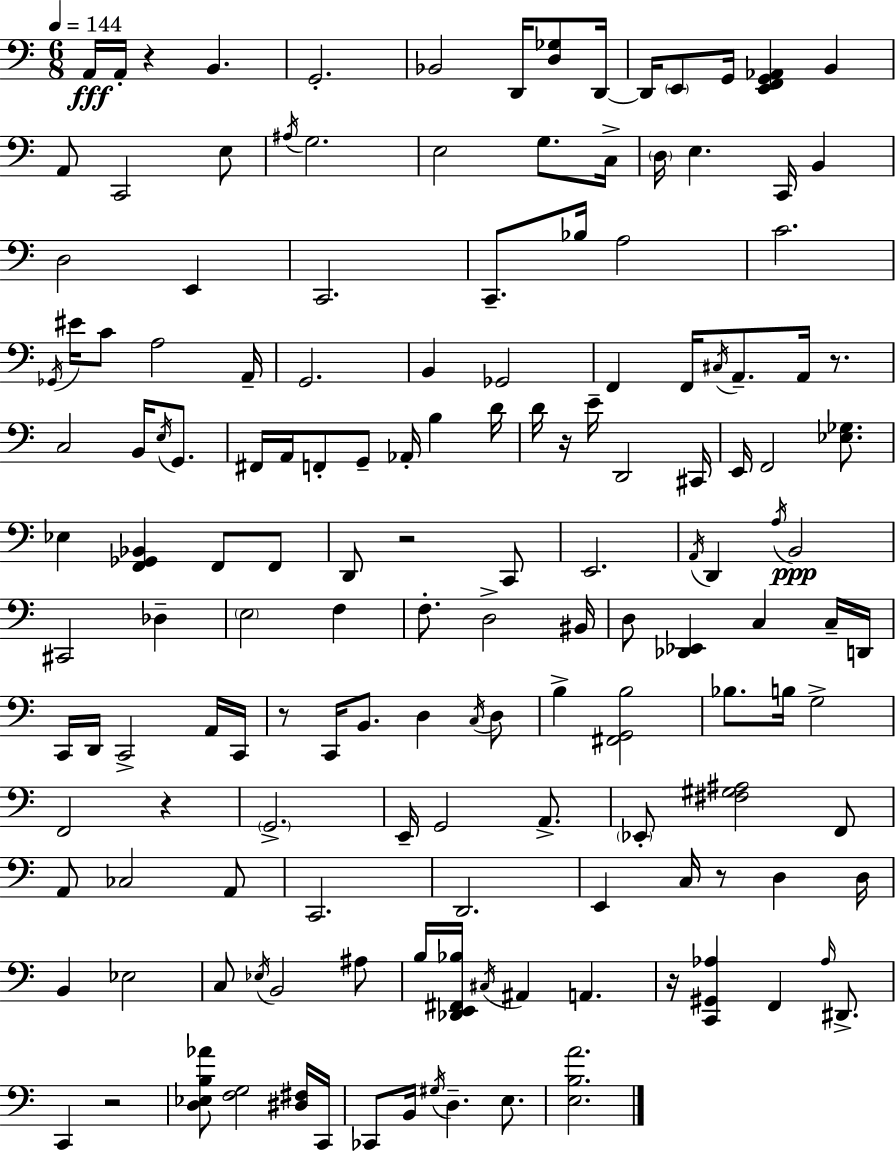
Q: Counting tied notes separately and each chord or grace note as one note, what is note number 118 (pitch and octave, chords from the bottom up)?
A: D3